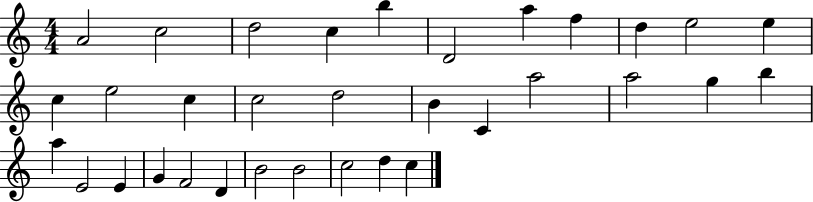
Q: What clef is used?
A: treble